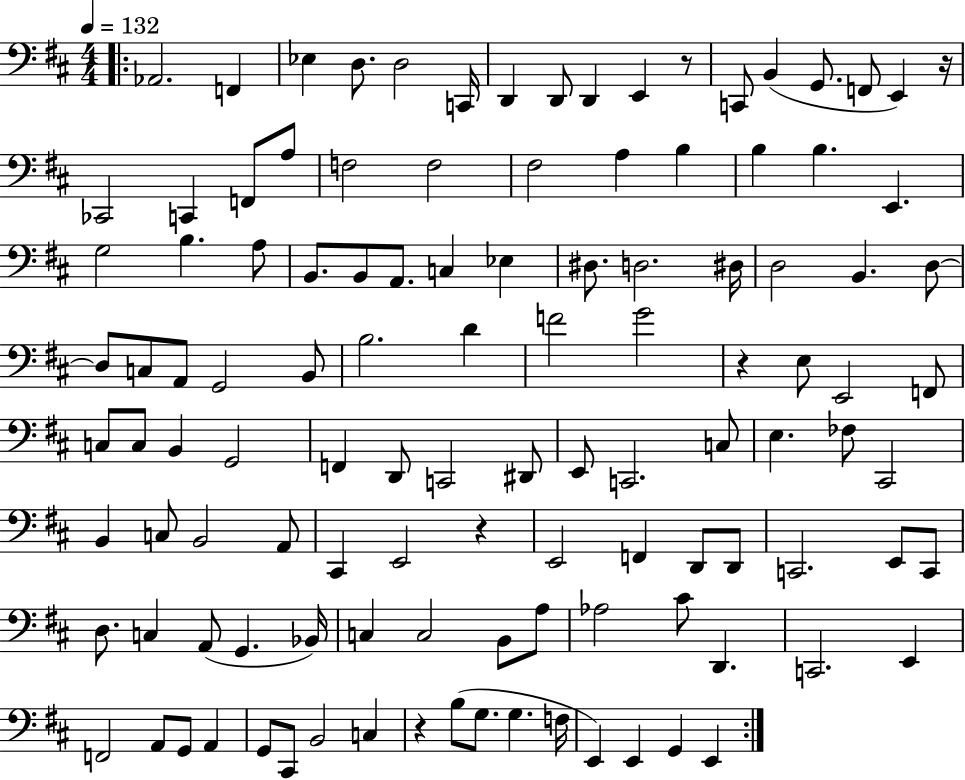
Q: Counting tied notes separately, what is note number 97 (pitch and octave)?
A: G2